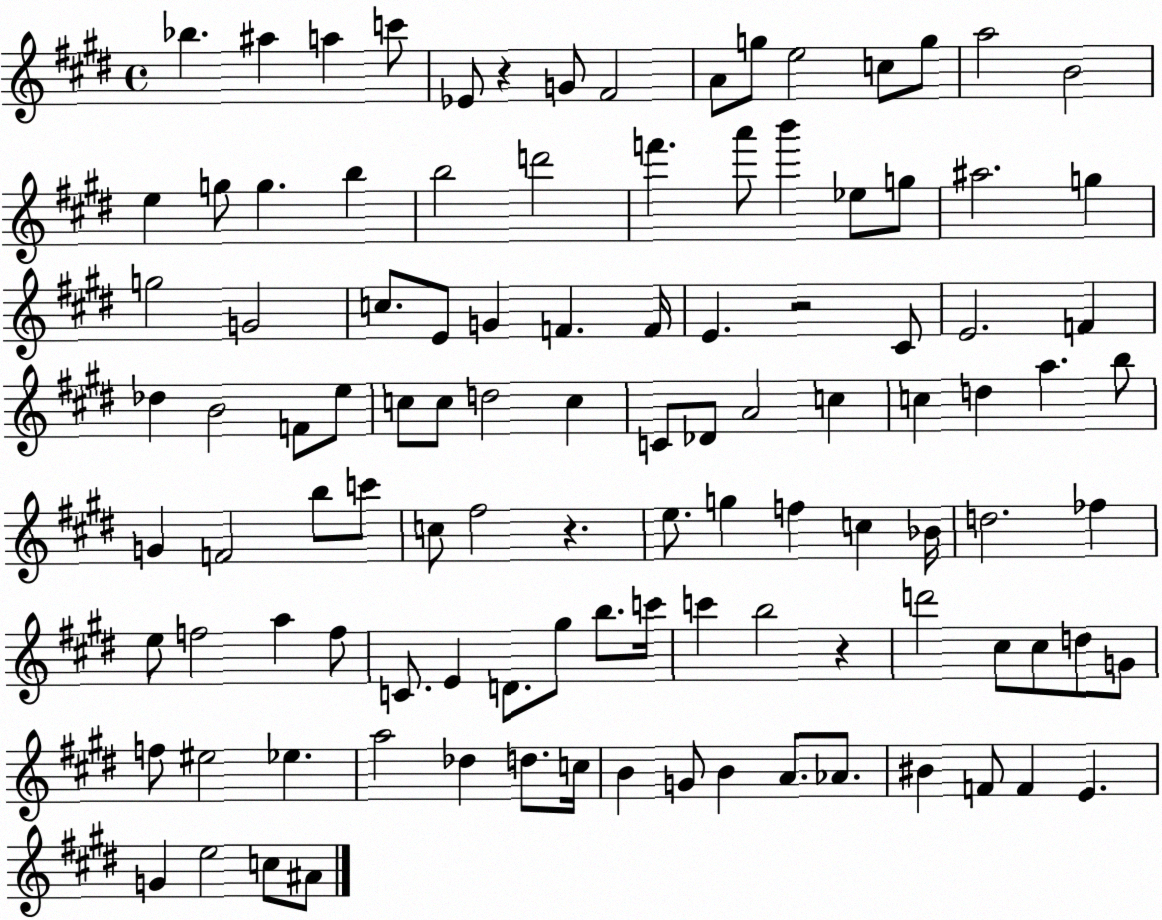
X:1
T:
M:C
L:1/8
K:E
_b3 ^a2 =a2 =c' | _E z2 =G F4 | A =g e4 =c =g | a4 B4 |
e2 =g =g3 b2 | b4 =d'4 | =f'3 a' b'2 _e =g | ^a6 =g2 |
=g4 =G4 | =c3/2 E =G2 =F3 =F/2 | E3 z4 C | E6 =F2 |
_d2 B4 =F e | =c =c =d4 =c2 | =C _D A4 =c2 | =c2 =d2 a3 b |
=G2 =F4 b =c' | =c f4 z3 | e3/2 =g2 =f2 =c2 _B/2 | =d6 _f2 |
e =f4 a2 =f | =C3/2 E2 =D3/2 g b3/2 =c'/2 | =c'2 b4 z2 | =d'4 c c =d =G |
=f ^e4 _e3 | a4 _d2 =d3/2 =c/2 | B2 =G B2 A3/2 _A3/2 | ^B2 =F =F2 E3 |
=G2 e4 =c ^A |]